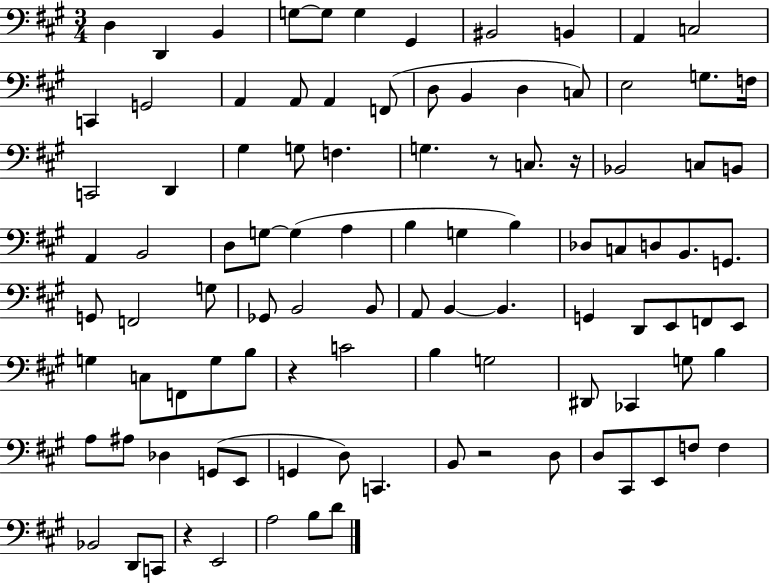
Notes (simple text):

D3/q D2/q B2/q G3/e G3/e G3/q G#2/q B#2/h B2/q A2/q C3/h C2/q G2/h A2/q A2/e A2/q F2/e D3/e B2/q D3/q C3/e E3/h G3/e. F3/s C2/h D2/q G#3/q G3/e F3/q. G3/q. R/e C3/e. R/s Bb2/h C3/e B2/e A2/q B2/h D3/e G3/e G3/q A3/q B3/q G3/q B3/q Db3/e C3/e D3/e B2/e. G2/e. G2/e F2/h G3/e Gb2/e B2/h B2/e A2/e B2/q B2/q. G2/q D2/e E2/e F2/e E2/e G3/q C3/e F2/e G3/e B3/e R/q C4/h B3/q G3/h D#2/e Cb2/q G3/e B3/q A3/e A#3/e Db3/q G2/e E2/e G2/q D3/e C2/q. B2/e R/h D3/e D3/e C#2/e E2/e F3/e F3/q Bb2/h D2/e C2/e R/q E2/h A3/h B3/e D4/e